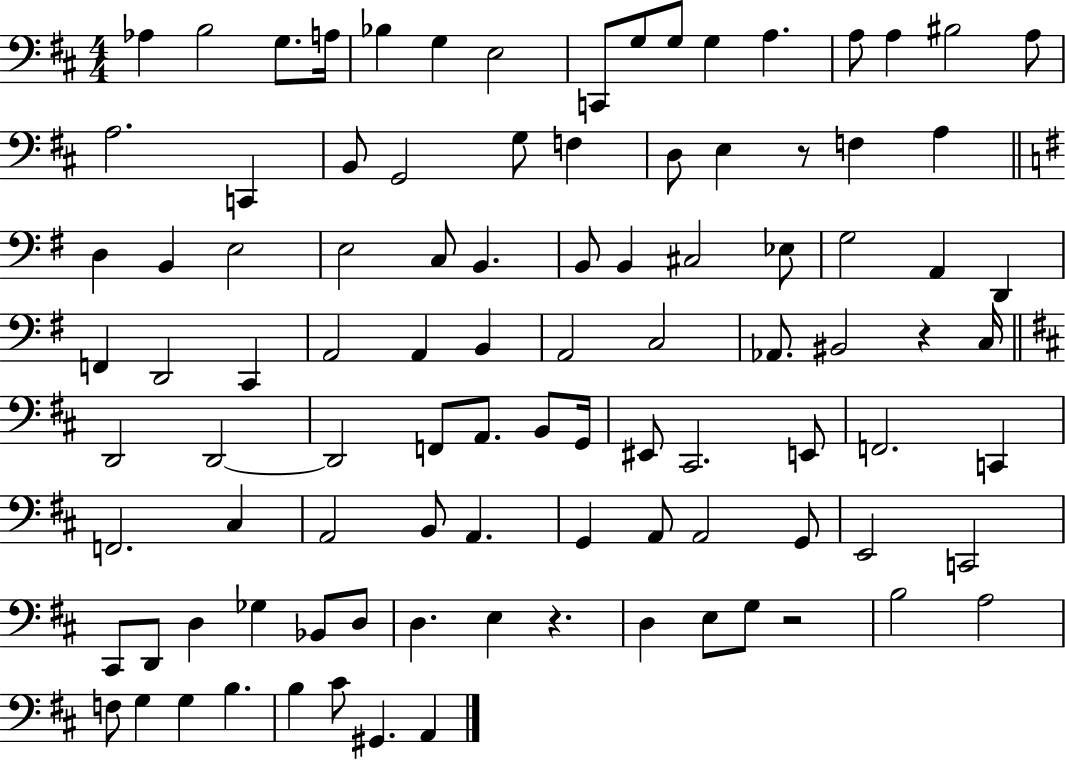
X:1
T:
M:4/4
L:1/8
K:D clef=bass
_A,2 B,4 G,3/2 =A,/2 | _B,2 G,2 E,4 | =C,, G, G, G,2 A,3 | A, A,2 ^B,4 A, |
A,6 =C,,2 | B,, G,,4 G, =F,2 | D, E,2 z =F,2 A,2 ||
K:G clef=bass
D,2 B,,2 E,4 | E,4 C, B,,3 | B,, B,,2 ^C,4 _E, | G,4 A,,2 D,,2 |
=F,,2 D,,4 C,,2 | A,,4 A,,2 B,,2 | A,,4 C,4 | _A,,3/2 ^B,,4 z2 C,/2 ||
K:D clef=bass
D,,4 D,,4- | D,,4 =F,, A,,3/2 B,, G,,/2 | ^E,, C,,6 =E,, | =F,,6 =C,,2 |
=F,,6 C,2 | A,,4 B,, A,,3 | G,,2 A,, A,,4 G,, | E,,4 =C,,4 |
C,, D,, D,2 _G,2 _B,, D, | D,3 E,2 z3 | D,2 E, G, z4 | B,4 A,4 |
=F, G,2 G,2 B,3 | B,2 C ^G,,3 A,,2 |]